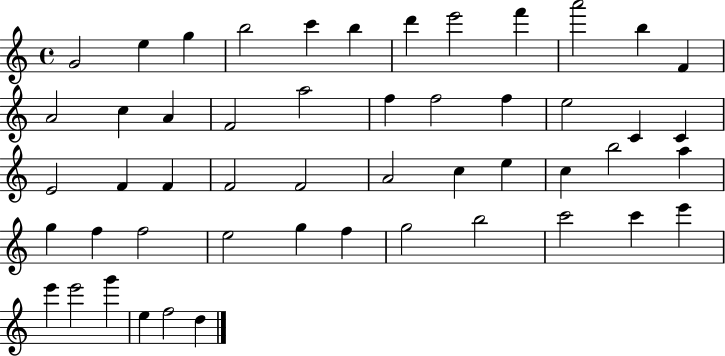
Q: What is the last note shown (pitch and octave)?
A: D5